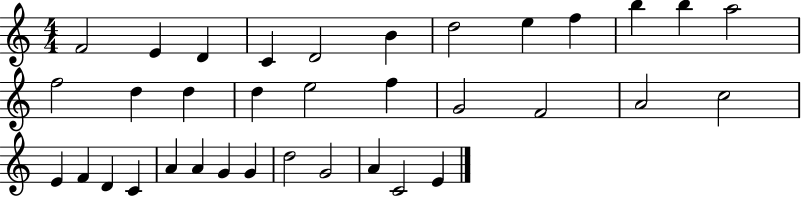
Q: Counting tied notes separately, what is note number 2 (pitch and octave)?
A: E4